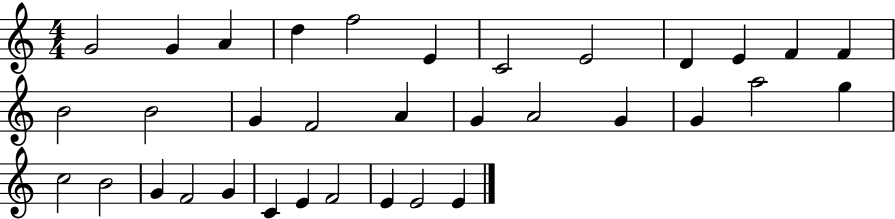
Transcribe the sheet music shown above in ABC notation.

X:1
T:
M:4/4
L:1/8
K:C
G4 G2 A2 | d2 f4 E2 | C4 E4 | D2 E2 F2 F2 |
B4 B4 | G2 F4 A2 | G2 A4 G2 | G2 a4 g2 |
c4 B4 | G2 F4 G2 | C2 E2 F4 | E2 E4 E2 |]